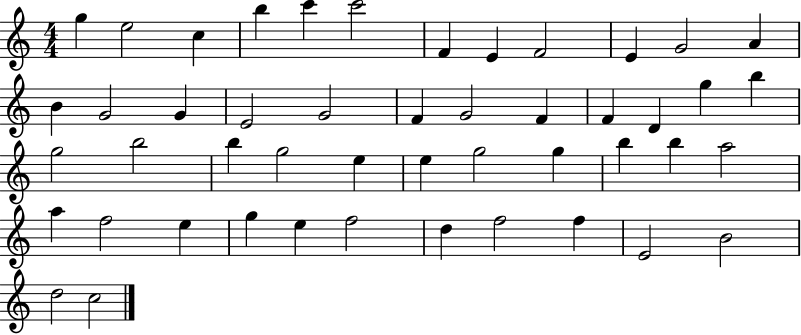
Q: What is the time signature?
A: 4/4